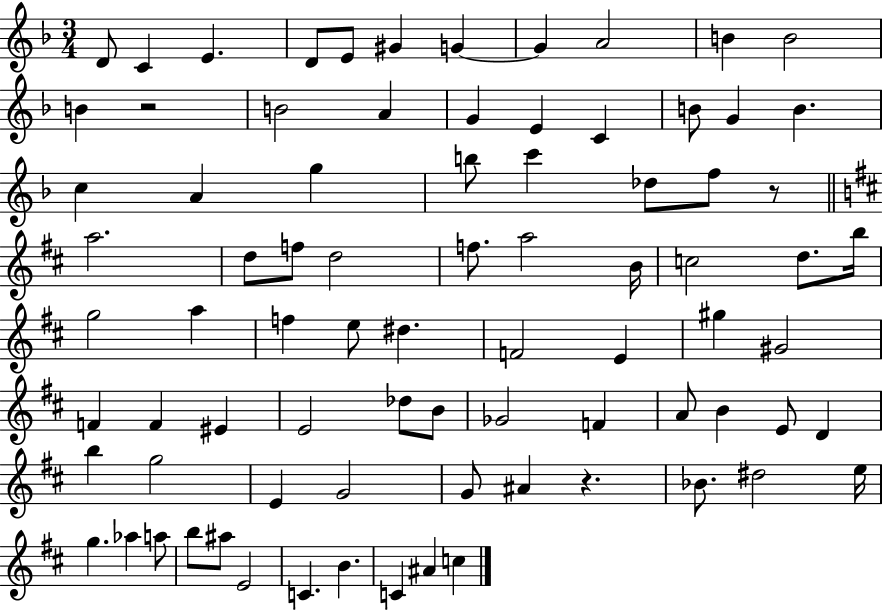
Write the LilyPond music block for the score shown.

{
  \clef treble
  \numericTimeSignature
  \time 3/4
  \key f \major
  d'8 c'4 e'4. | d'8 e'8 gis'4 g'4~ | g'4 a'2 | b'4 b'2 | \break b'4 r2 | b'2 a'4 | g'4 e'4 c'4 | b'8 g'4 b'4. | \break c''4 a'4 g''4 | b''8 c'''4 des''8 f''8 r8 | \bar "||" \break \key b \minor a''2. | d''8 f''8 d''2 | f''8. a''2 b'16 | c''2 d''8. b''16 | \break g''2 a''4 | f''4 e''8 dis''4. | f'2 e'4 | gis''4 gis'2 | \break f'4 f'4 eis'4 | e'2 des''8 b'8 | ges'2 f'4 | a'8 b'4 e'8 d'4 | \break b''4 g''2 | e'4 g'2 | g'8 ais'4 r4. | bes'8. dis''2 e''16 | \break g''4. aes''4 a''8 | b''8 ais''8 e'2 | c'4. b'4. | c'4 ais'4 c''4 | \break \bar "|."
}